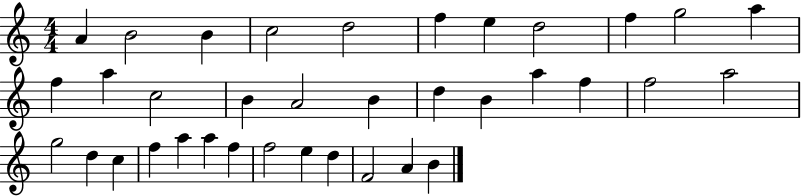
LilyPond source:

{
  \clef treble
  \numericTimeSignature
  \time 4/4
  \key c \major
  a'4 b'2 b'4 | c''2 d''2 | f''4 e''4 d''2 | f''4 g''2 a''4 | \break f''4 a''4 c''2 | b'4 a'2 b'4 | d''4 b'4 a''4 f''4 | f''2 a''2 | \break g''2 d''4 c''4 | f''4 a''4 a''4 f''4 | f''2 e''4 d''4 | f'2 a'4 b'4 | \break \bar "|."
}